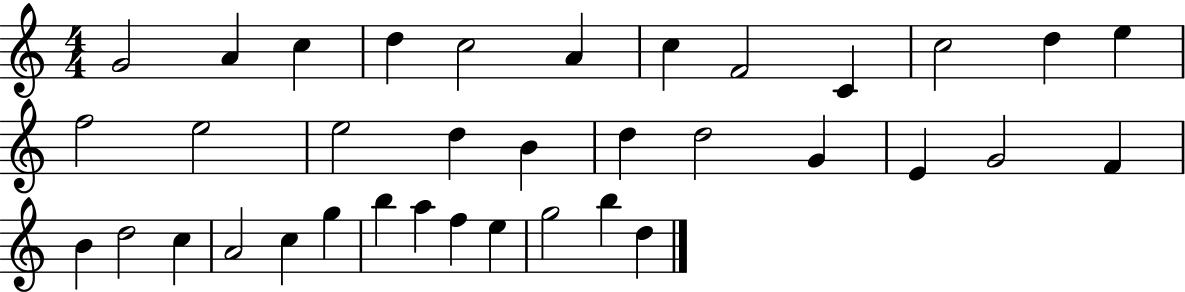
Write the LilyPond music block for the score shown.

{
  \clef treble
  \numericTimeSignature
  \time 4/4
  \key c \major
  g'2 a'4 c''4 | d''4 c''2 a'4 | c''4 f'2 c'4 | c''2 d''4 e''4 | \break f''2 e''2 | e''2 d''4 b'4 | d''4 d''2 g'4 | e'4 g'2 f'4 | \break b'4 d''2 c''4 | a'2 c''4 g''4 | b''4 a''4 f''4 e''4 | g''2 b''4 d''4 | \break \bar "|."
}